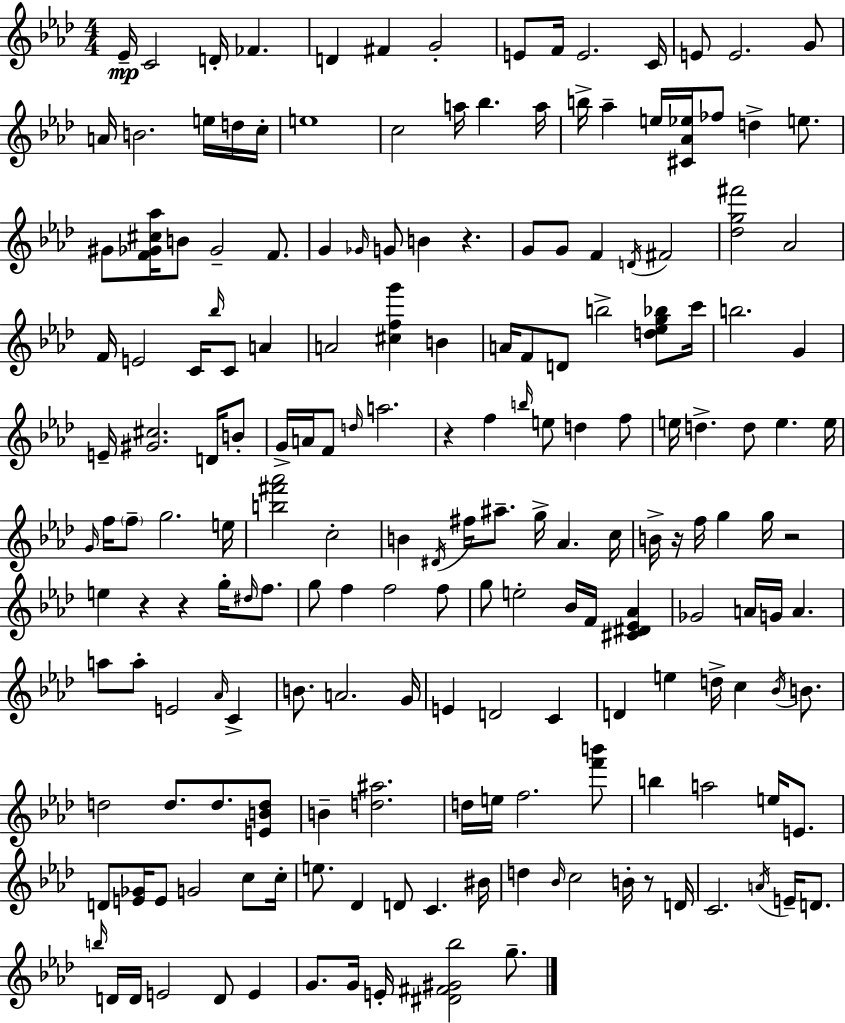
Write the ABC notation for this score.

X:1
T:
M:4/4
L:1/8
K:Ab
!mp!!tenuto!E/2 C4 .=D/2 _F3 | =D2 ^F2 .G4 | =E F/2 =E6 C/2 | =E =E6 G |
=A/2 =B6 =e/2 =d/2 .c/2 | =e8 | c4 =a/2 b3 =a/2 | !accent!=b/2 !tenuto!a2 =e/2 [^CA_e]/2 _f !accent!=d2 =e3/2 |
^G [F_G^ca]/2 =B !tenuto!_G4 F3/2 | G2 {_G/2} =G =B2 z3 | G G F2 {/=D/2} ^F4 | [dg^f']4 A4 |
F/2 =E4 C/2 {b/2} C =A2 | =A4 [^cfg']2 =B2 | =A/2 F =D !accent!=b4 [=deg_b] c'/2 | =b6 G2 |
!tenuto!=E/2 [^G^c]6 =D/2 .=B | !accent!G/2 =A/2 F {=d/2} =a6 | z2 f2 {=b/2} =e =d2 f | =e/2 !accent!=d3 =d =e3 =e/2 |
{G/2} f/2 !tenuto!f g6 =e/2 | [=b^f'a']4 .c4 | =B2 {/^D/2} ^f/2 !tenuto!^a3/2 !accent!g/2 _A3 c/2 | !accent!=B/2 z/2 f/2 g2 g/2 z4 |
=e2 z2 z2 .g/2 {^d/2} f3/2 | g f2 f4 f | g .=e4 B/2 F/2 [^C^D_EA]2 | _G4 =A/2 =G/2 =A3 |
=a .=a =E4 {_A/2} !accent!C2 | =B3/2 =A6 G/2 | =E2 =D4 C2 | =D2 =e2 !accent!=d/2 c2 {/B/2} =B3/2 |
=d4 =d3/2 =d3/2 [=E=B=d] | !tenuto!=B2 [=d^a]6 | =d/2 =e/2 f6 [f'=b'] | =b2 =a4 =e/2 =E3/2 |
=D [=E_G]/2 =E =G4 c .c/2 | =e3/2 D2 =D C3 ^B/2 | =d2 {B/2} c4 .=B/2 z =D/2 | C6 {/=A/2} !tenuto!=E/2 =D3/2 |
{=b/2} =D/2 =D/2 =E4 =D =E2 | G3/2 G/2 .=E/2 [^D^F^Gb]4 !tenuto!=g3/2 |]